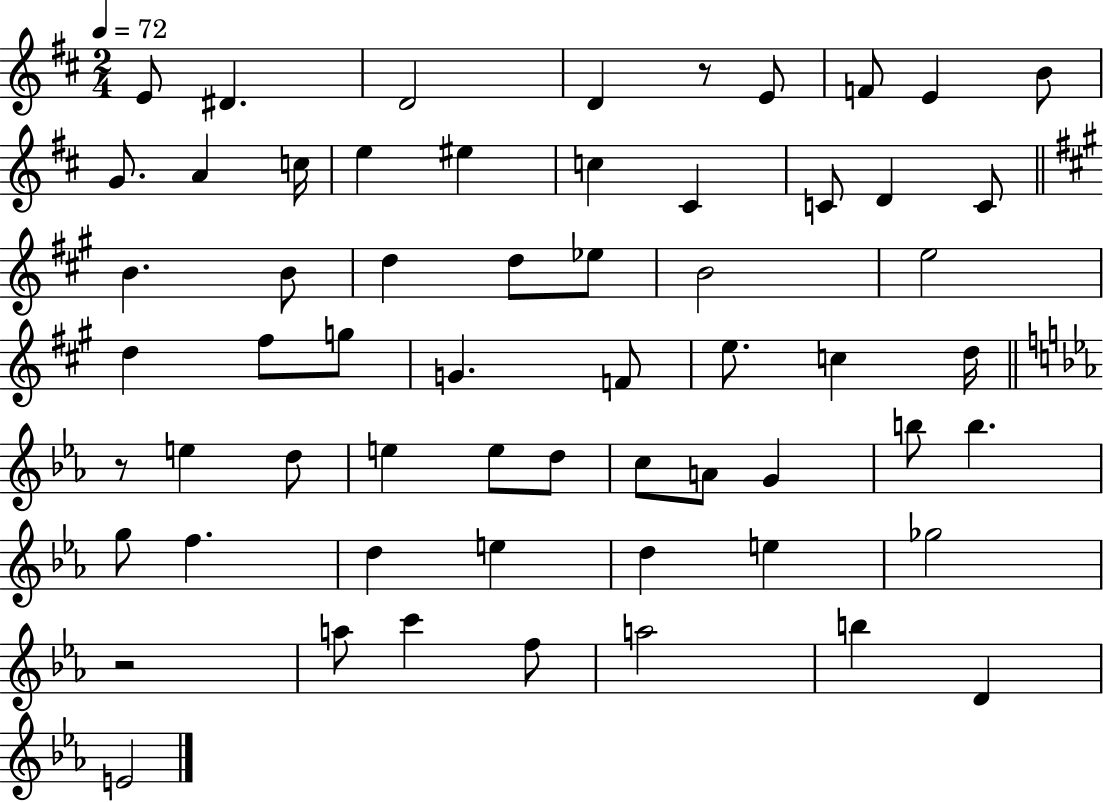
X:1
T:
M:2/4
L:1/8
Q:1/4=72
K:D
E ^D3 | D4 | D2 z E | =F E2 B |
G3/2 A2 =c/2 | e2 ^e2 | =c2 ^C2 | =C D2 =C ||
K:A
B3 B | d2 d _e | B4 | e4 |
d2 f =g | =G3 =F | e3/2 =c2 d/2 ||
K:Eb
z =e2 d | =e2 =e d | c =A G2 | =b =b3 |
g f3 | d2 =e2 | d2 =e2 | _g4 |
z4 | =a c'2 f | =a4 | =b2 D2 |
=E4 |]